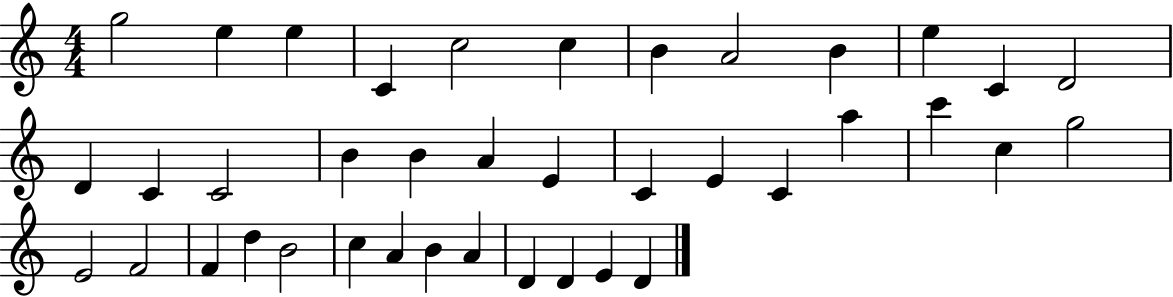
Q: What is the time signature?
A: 4/4